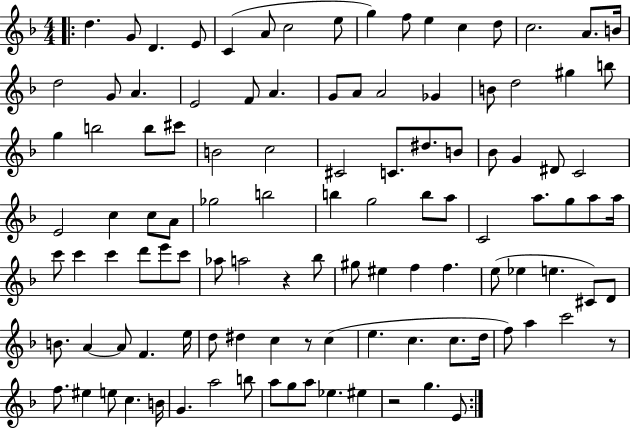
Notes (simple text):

D5/q. G4/e D4/q. E4/e C4/q A4/e C5/h E5/e G5/q F5/e E5/q C5/q D5/e C5/h. A4/e. B4/s D5/h G4/e A4/q. E4/h F4/e A4/q. G4/e A4/e A4/h Gb4/q B4/e D5/h G#5/q B5/e G5/q B5/h B5/e C#6/e B4/h C5/h C#4/h C4/e. D#5/e. B4/e Bb4/e G4/q D#4/e C4/h E4/h C5/q C5/e A4/e Gb5/h B5/h B5/q G5/h B5/e A5/e C4/h A5/e. G5/e A5/e A5/s C6/e C6/q C6/q D6/e E6/e C6/e Ab5/e A5/h R/q Bb5/e G#5/e E#5/q F5/q F5/q. E5/e Eb5/q E5/q. C#4/e D4/e B4/e. A4/q A4/e F4/q. E5/s D5/e D#5/q C5/q R/e C5/q E5/q. C5/q. C5/e. D5/s F5/e A5/q C6/h R/e F5/e. E#5/q E5/e C5/q. B4/s G4/q. A5/h B5/e A5/e G5/e A5/e Eb5/q. E#5/q R/h G5/q. E4/e